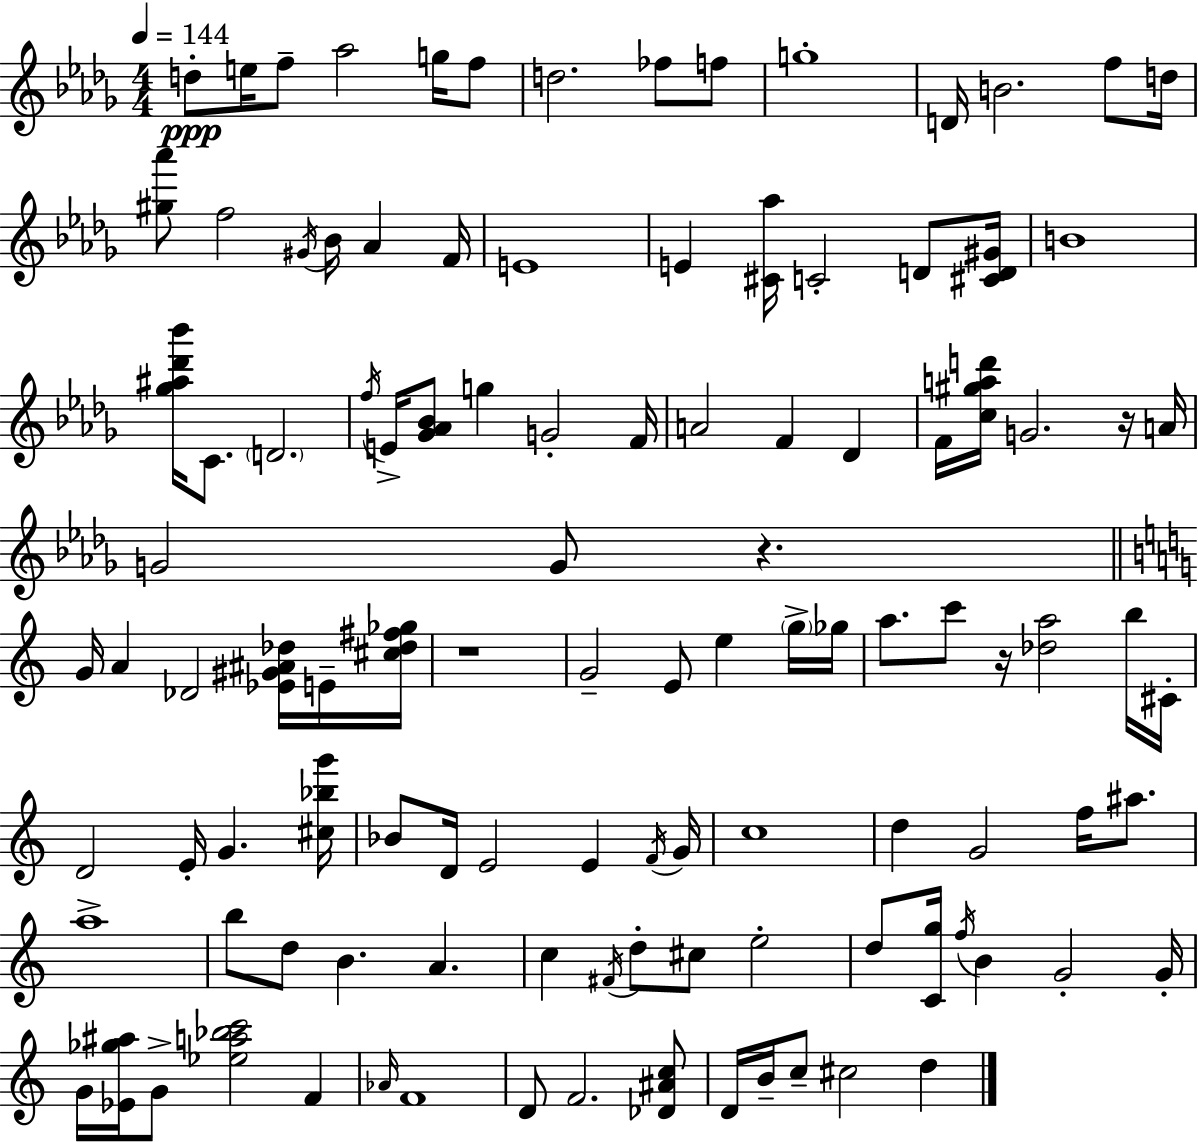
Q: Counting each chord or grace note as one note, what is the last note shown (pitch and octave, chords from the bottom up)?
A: D5